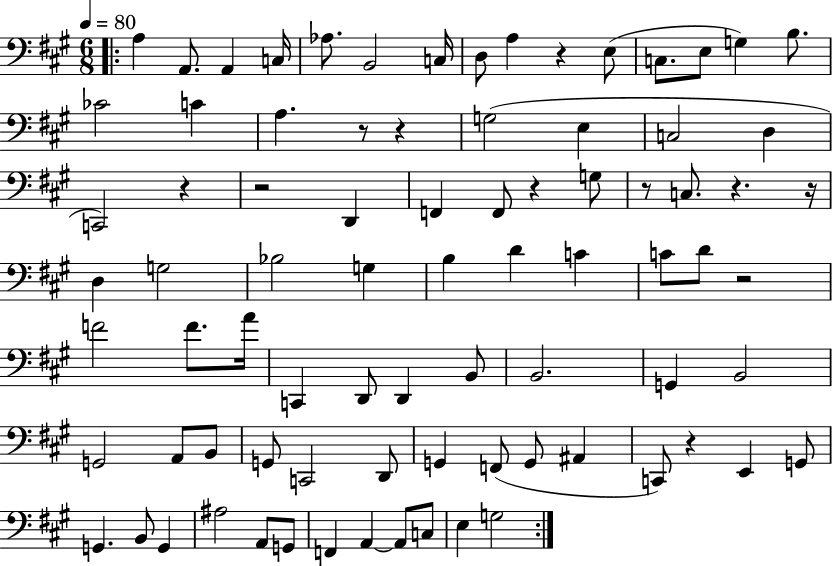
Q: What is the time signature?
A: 6/8